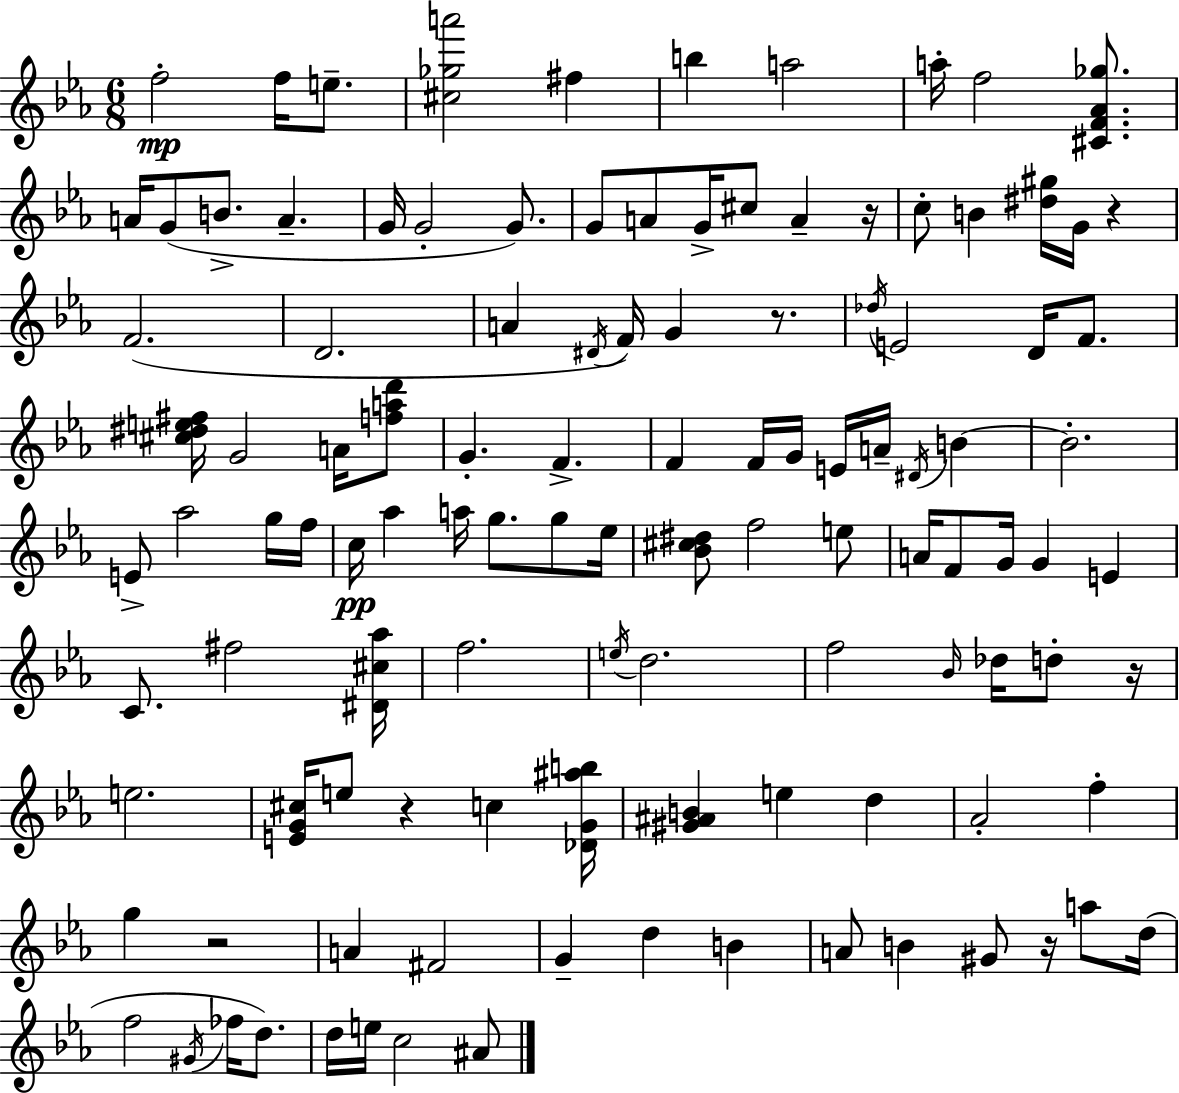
X:1
T:
M:6/8
L:1/8
K:Eb
!mp!.f4 f/2 !tenuto!=e3/2 | [^c_g=a']4 ^f2 | =b2 =a4 | .=a/2 f4 [^CF_A_g]3/2 |
=A/2 (G !accent!=B3/2 !tenuto!=A3 | G/2 .G4 G3/2) | G =A !accent!G/2 ^c !tenuto!=A2 z/2 | .c =B2 [^d^g]/2 =G/2 z2 |
(F6 | D6 | =A2 {/^D/2} F/2) G2 z3/2 | {/_d/2} =E4 =D/2 F3/2 |
[^c^d=e^f]/2 G4 =A/2 [=f=a=d'] | .G3 !accent!F3 | F2 F/2 G/2 =E/2 !tenuto!=A/2 {/^D/2} =B2- | .=B6 |
!accent!=E a4 g/2 f/2 | !pp!c/2 a2 =a/2 g3/2 g e/2 | [B^c^d] f4 =e | =A/2 F G/2 G2 =E2 |
C3/2 ^f4 [^D^ca]/2 | f6 | {/=e/2} d6 | f4 {B/2} _d/2 .=d z/2 |
=e6 | [=EG^c]/2 =e z2 =c2 [_DG^a=b]/2 | [^G^A=B]2 =e2 d2 | .A4 .f2 |
g2 z4 | =A2 ^F4 | !tenuto!G2 d2 =B2 | =A =B2 ^G z/2 =a (d/2 |
f4 {/^G/2} _f/2 d3/2) | d/2 =e/2 c4 ^A |]